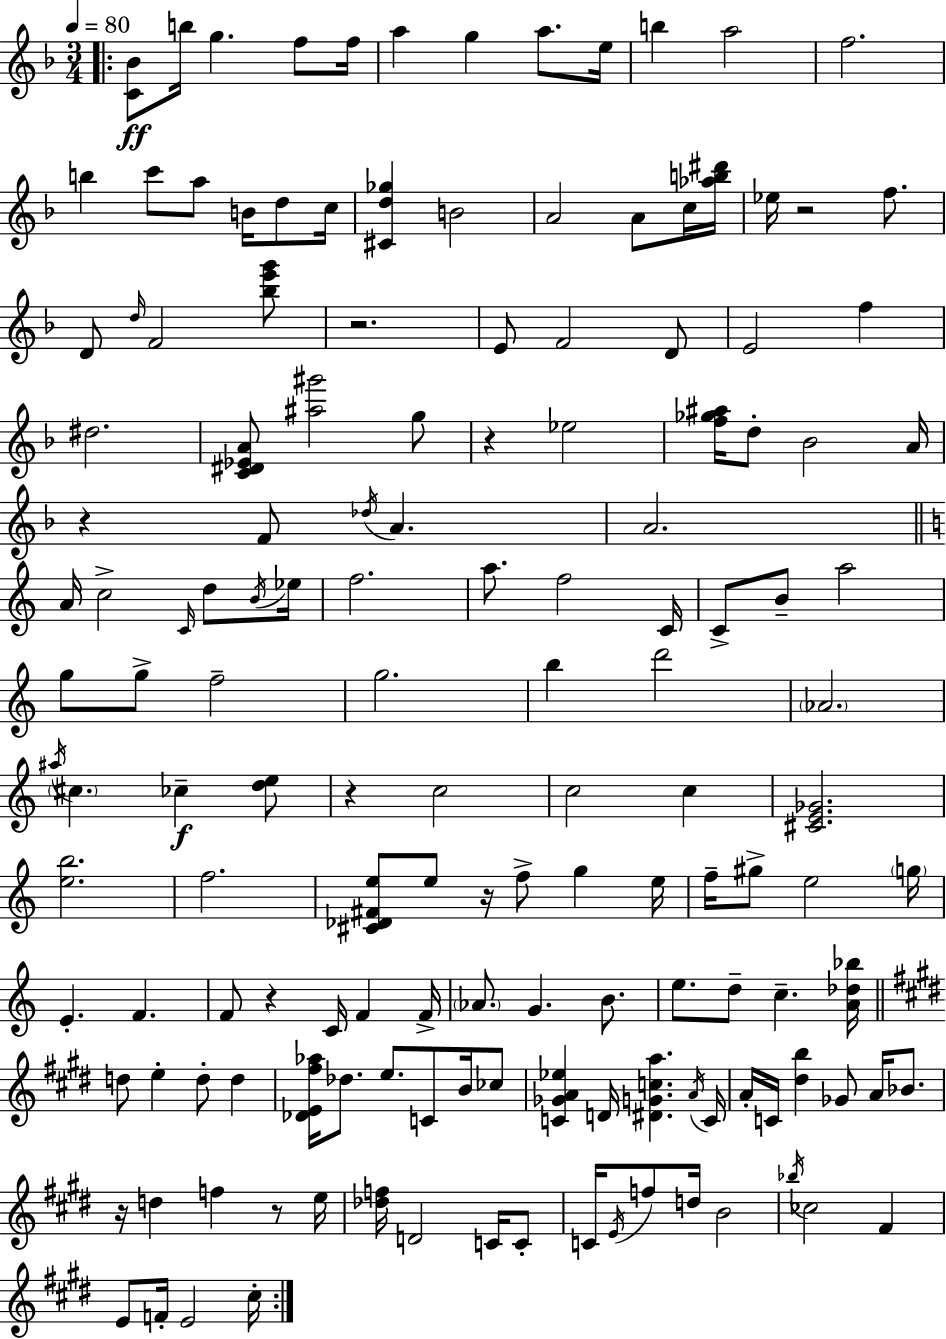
[C4,Bb4]/e B5/s G5/q. F5/e F5/s A5/q G5/q A5/e. E5/s B5/q A5/h F5/h. B5/q C6/e A5/e B4/s D5/e C5/s [C#4,D5,Gb5]/q B4/h A4/h A4/e C5/s [Ab5,B5,D#6]/s Eb5/s R/h F5/e. D4/e {D5/s} F4/h [Bb5,E6,G6]/e R/h. E4/e F4/h D4/e E4/h F5/q D#5/h. [C4,D#4,Eb4,A4]/e [A#5,G#6]/h G5/e R/q Eb5/h [F5,Gb5,A#5]/s D5/e Bb4/h A4/s R/q F4/e {Db5/s} A4/q. A4/h. A4/s C5/h {C4/s} D5/e {B4/s} Eb5/s F5/h. A5/e. F5/h C4/s C4/e B4/e A5/h G5/e G5/e F5/h G5/h. B5/q D6/h Ab4/h. {A#5/s} C#5/q. Cb5/q [D5,E5]/e R/q C5/h C5/h C5/q [C#4,E4,Gb4]/h. [E5,B5]/h. F5/h. [C#4,Db4,F#4,E5]/e E5/e R/s F5/e G5/q E5/s F5/s G#5/e E5/h G5/s E4/q. F4/q. F4/e R/q C4/s F4/q F4/s Ab4/e. G4/q. B4/e. E5/e. D5/e C5/q. [A4,Db5,Bb5]/s D5/e E5/q D5/e D5/q [Db4,E4,F#5,Ab5]/s Db5/e. E5/e. C4/e B4/s Cb5/e [C4,Gb4,A4,Eb5]/q D4/s [D#4,G4,C5,A5]/q. {A4/s} C4/s A4/s C4/s [D#5,B5]/q Gb4/e A4/s Bb4/e. R/s D5/q F5/q R/e E5/s [Db5,F5]/s D4/h C4/s C4/e C4/s {E4/s} F5/e D5/s B4/h {Bb5/s} Cb5/h F#4/q E4/e F4/s E4/h C#5/s